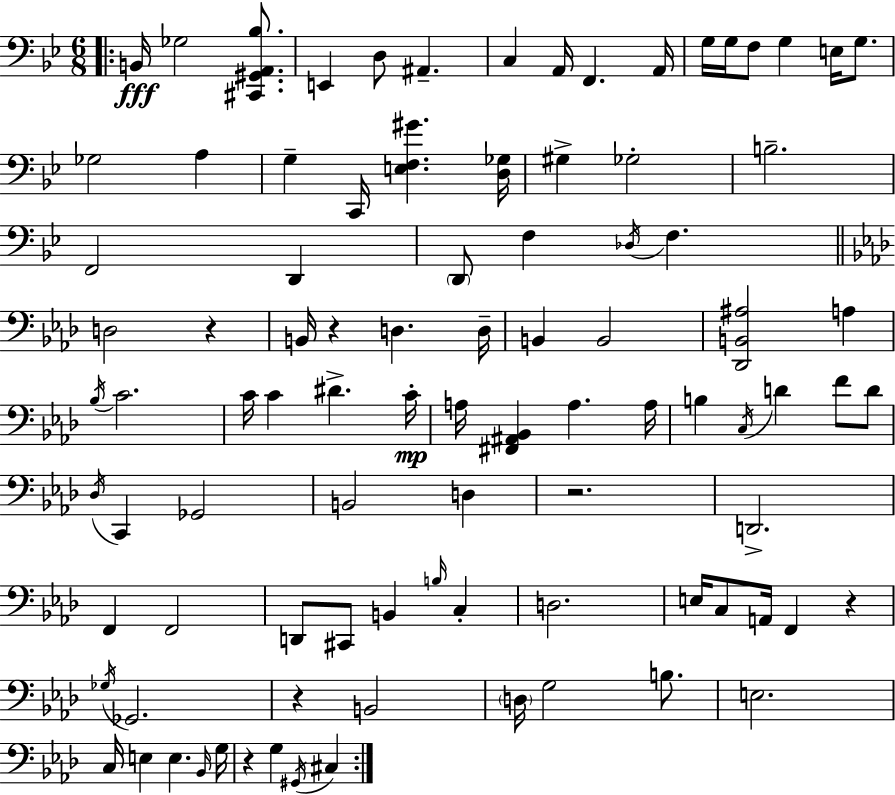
{
  \clef bass
  \numericTimeSignature
  \time 6/8
  \key g \minor
  \repeat volta 2 { \bar ".|:" b,16\fff ges2 <cis, gis, a, bes>8. | e,4 d8 ais,4.-- | c4 a,16 f,4. a,16 | g16 g16 f8 g4 e16 g8. | \break ges2 a4 | g4-- c,16 <e f gis'>4. <d ges>16 | gis4-> ges2-. | b2.-- | \break f,2 d,4 | \parenthesize d,8 f4 \acciaccatura { des16 } f4. | \bar "||" \break \key aes \major d2 r4 | b,16 r4 d4. d16-- | b,4 b,2 | <des, b, ais>2 a4 | \break \acciaccatura { bes16 } c'2. | c'16 c'4 dis'4.-> c'16-.\mp | a16 <fis, ais, bes,>4 a4. a16 | b4 \acciaccatura { c16 } d'4 f'8 d'8 | \break \acciaccatura { des16 } c,4 ges,2 | b,2 d4 | r2. | d,2.-> | \break f,4 f,2 | d,8 cis,8 b,4 \grace { b16 } c4-. | d2. | e16 c8 a,16 f,4 r4 | \break \acciaccatura { ges16 } ges,2. | r4 b,2 | \parenthesize d16 g2 b8. | e2. | \break c16 e4 e4. \grace { bes,16 } g16 | r4 g4 \acciaccatura { gis,16 } cis4 | }
}